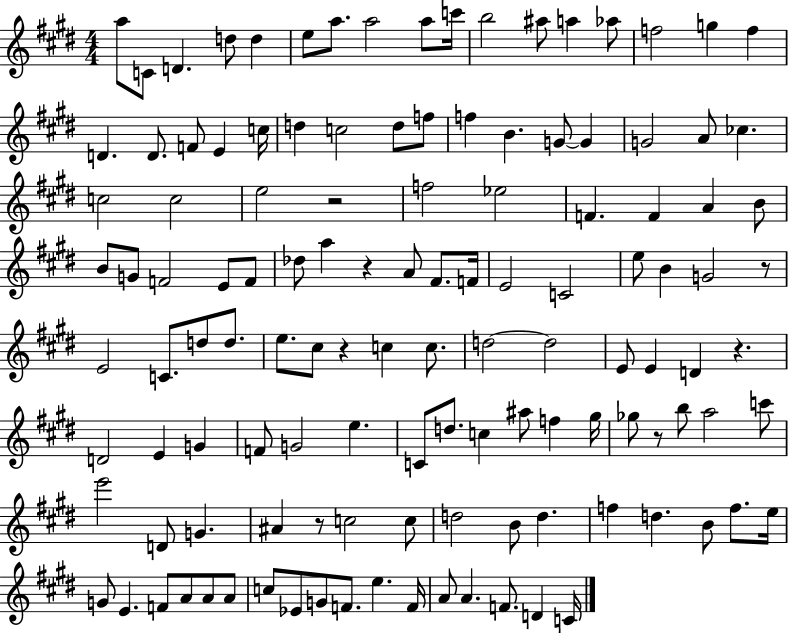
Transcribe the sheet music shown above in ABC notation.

X:1
T:
M:4/4
L:1/8
K:E
a =C =D3 =d =d2 | e a3/2 a4 a =c'/2 | b4 ^a =a2 _a | =f4 =g2 =f2 |
=D3 =D3/2 =F E2 =c/2 | =d2 =c4 =d =f | =f2 B3 =G- =G2 | =G4 A _c3 |
=c4 =c4 | e4 z4 | =f4 _e4 | =F3 =F2 A2 B |
B =G =F4 E =F | _d a2 z2 A F3/2 =F/2 | E4 =C4 | e B2 =G4 z |
E4 =C3/2 =d =d3/2 | e3/2 c z2 =c2 =c3/2 | =d4- =d4 | E E2 =D2 z3 |
=D4 E2 =G2 | =F =G4 e3 | =C =d3/2 =c2 ^a =f2 g/2 | _g z b a4 =c' |
e'4 =D =G3 | ^A2 z =c4 =c | =d4 B =d3 | =f2 =d3 B =f3/2 e/2 |
=G E3 =F A A A | =c _E =G =F3/2 =e3 =F/2 | A A3 =F3/2 =D2 =C/2 |]